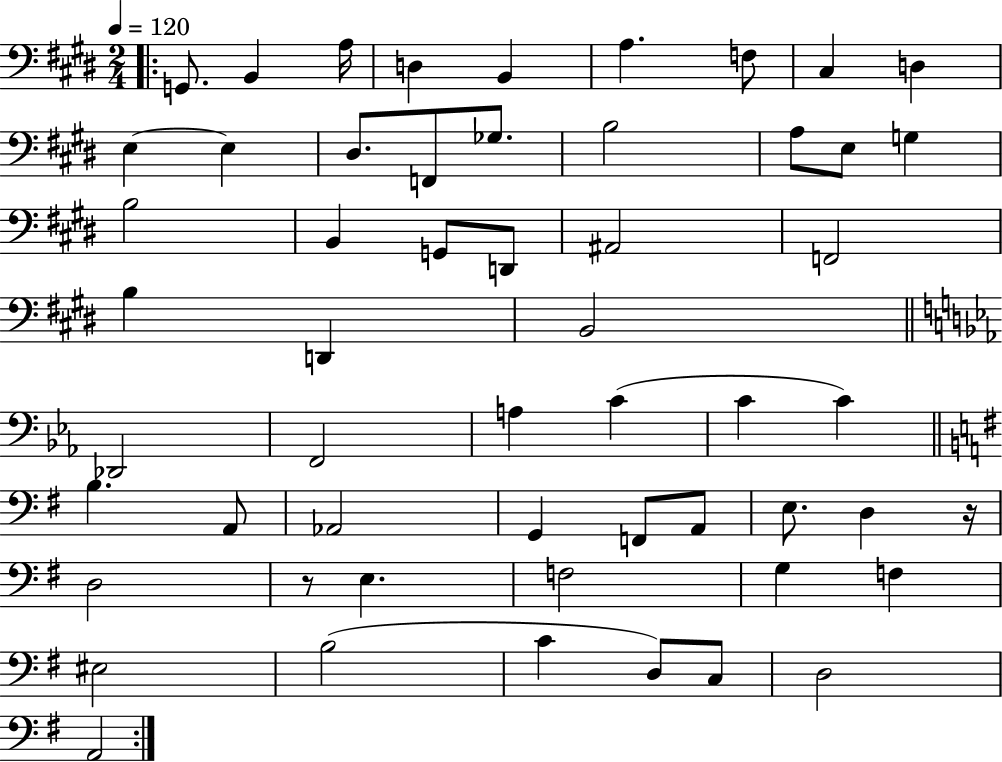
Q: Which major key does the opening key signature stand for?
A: E major